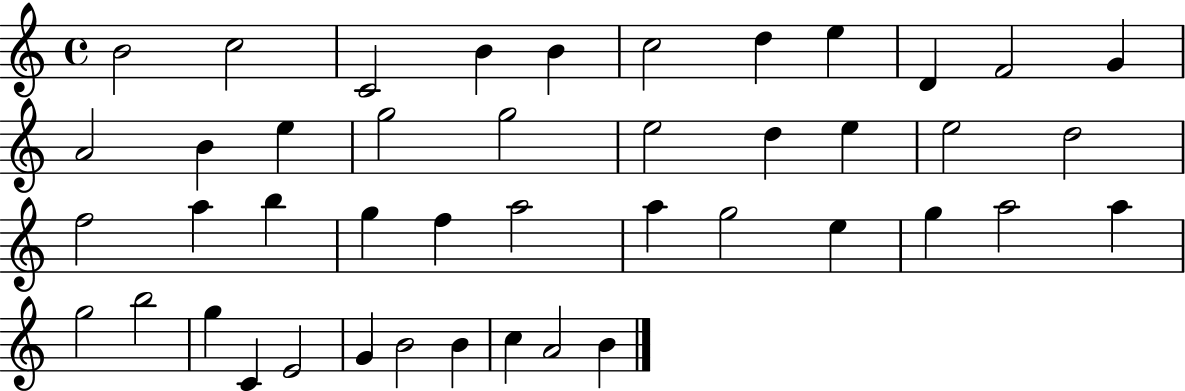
X:1
T:
M:C
L:1/8
K:C
B4 c4 | C4 B2 B2 | c4 d2 e2 | D2 F4 G2 |
A4 B2 e2 | g4 g4 | e4 d2 e2 | e4 d4 |
f4 a2 b2 | g2 f2 a4 | a2 g4 e2 | g2 a4 a2 |
g4 b4 | g2 C2 E4 | G2 B4 B2 | c2 A4 B2 |]